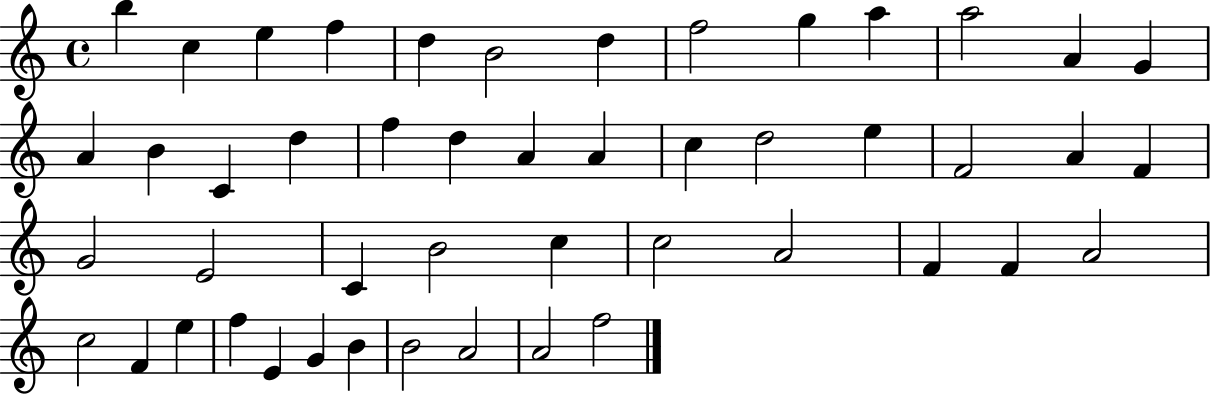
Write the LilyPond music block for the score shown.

{
  \clef treble
  \time 4/4
  \defaultTimeSignature
  \key c \major
  b''4 c''4 e''4 f''4 | d''4 b'2 d''4 | f''2 g''4 a''4 | a''2 a'4 g'4 | \break a'4 b'4 c'4 d''4 | f''4 d''4 a'4 a'4 | c''4 d''2 e''4 | f'2 a'4 f'4 | \break g'2 e'2 | c'4 b'2 c''4 | c''2 a'2 | f'4 f'4 a'2 | \break c''2 f'4 e''4 | f''4 e'4 g'4 b'4 | b'2 a'2 | a'2 f''2 | \break \bar "|."
}